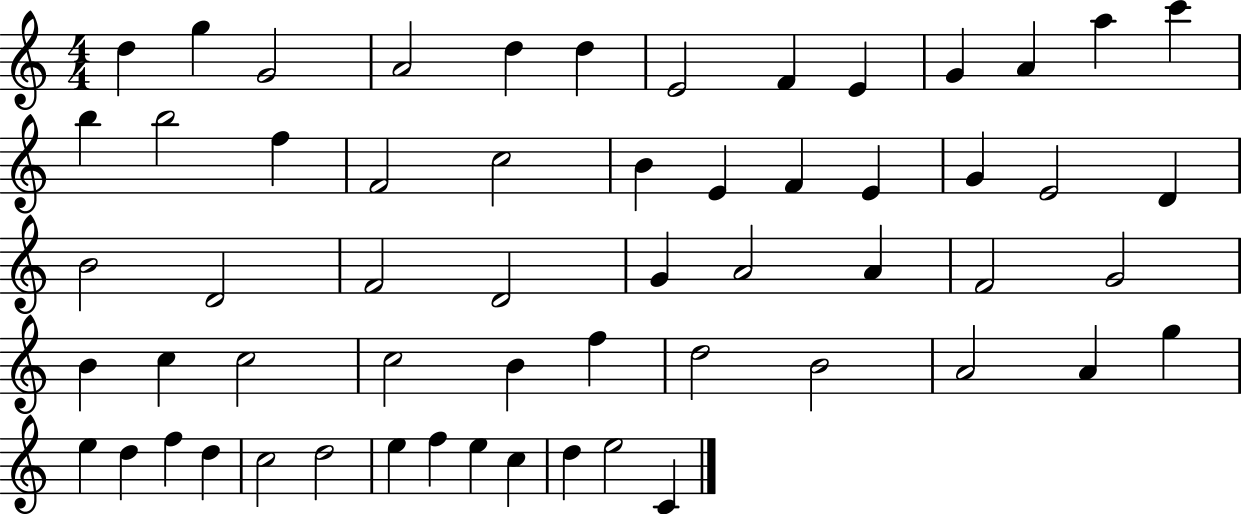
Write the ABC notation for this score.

X:1
T:
M:4/4
L:1/8
K:C
d2 g2 G4 | A4 d2 d2 | E4 F2 E2 | G2 A2 a2 c'2 |
b2 b4 f2 | F4 c4 | B2 E2 F2 E2 | G2 E4 D2 |
B4 D4 | F4 D4 | G2 A4 A2 | F4 G4 |
B2 c2 c4 | c4 B2 f2 | d4 B4 | A4 A2 g2 |
e2 d2 f2 d2 | c4 d4 | e2 f2 e2 c2 | d2 e4 C2 |]